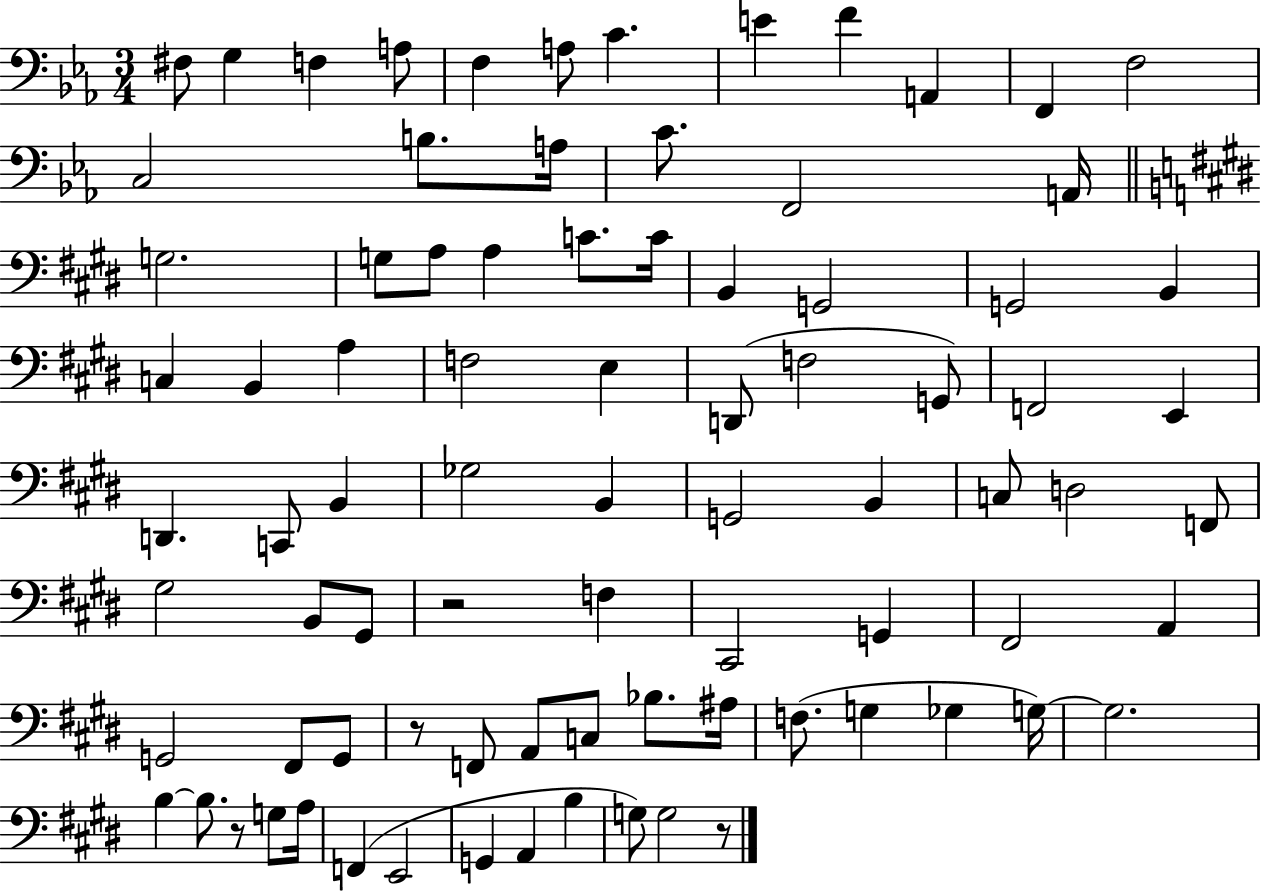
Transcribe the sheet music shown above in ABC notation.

X:1
T:
M:3/4
L:1/8
K:Eb clef=bass
^F, G,2 =F,2 =A, | F,2 =A, C3 | =E2 F2 =A,,2 | F,,2 F,4 |
C,4 =B,3/2 =A,/2 | C3/2 F,,4 =A,,/2 ||
K:E clef=bass
=G,6 | =G, A, A,2 =C3/2 =C/2 | B,,2 =G,,4 | =G,,4 B,,2 |
=C,2 B,,2 A,2 | =F,4 E,2 | (=D,, =F,4 =G,,) | =F,,4 E,,2 |
=D,,3 =C,, B,,2 | _G,4 B,,2 | =G,,4 B,,2 | =C, =D,4 =F,, |
G,4 B,, G,, | z4 =F,2 | C,,4 =G,,2 | F,,4 A,,2 |
=G,,4 F,, =G,, | z =F,, A,, =C, _B,3/2 ^A,/2 | (=F,3/2 =G,2 _G,2 =G,/2-) | =G,6 |
B,2- B,3/2 z =G, A,/2 | (=F,,2 E,,4 | =G,,2 A,,2 B,2 | =G,) =G,4 z |]